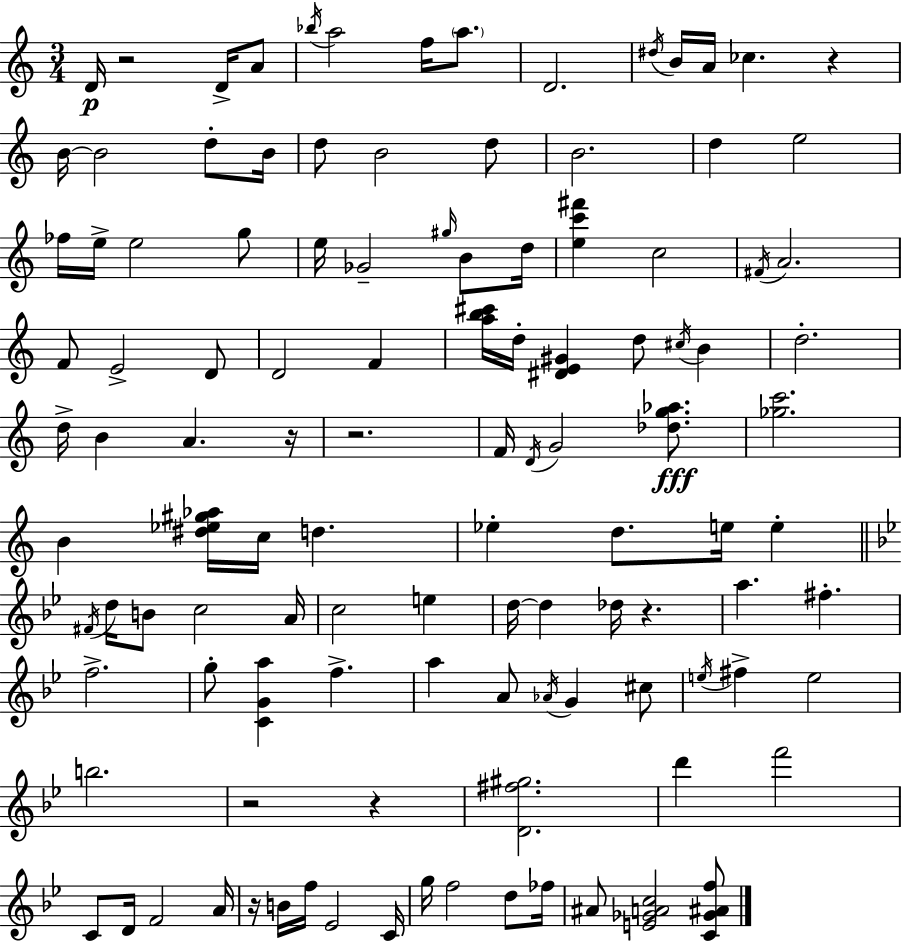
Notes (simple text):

D4/s R/h D4/s A4/e {Bb5/s} A5/h F5/s A5/e. D4/h. {D#5/s} B4/s A4/s Cb5/q. R/q B4/s B4/h D5/e B4/s D5/e B4/h D5/e B4/h. D5/q E5/h Fb5/s E5/s E5/h G5/e E5/s Gb4/h {G#5/s} B4/e D5/s [E5,C6,F#6]/q C5/h {F#4/s} A4/h. F4/e E4/h D4/e D4/h F4/q [A5,B5,C#6]/s D5/s [D#4,E4,G#4]/q D5/e {C#5/s} B4/q D5/h. D5/s B4/q A4/q. R/s R/h. F4/s {D4/s} G4/h [Db5,G5,Ab5]/e. [Gb5,C6]/h. B4/q [D#5,Eb5,G#5,Ab5]/s C5/s D5/q. Eb5/q D5/e. E5/s E5/q {F#4/s} D5/s B4/e C5/h A4/s C5/h E5/q D5/s D5/q Db5/s R/q. A5/q. F#5/q. F5/h. G5/e [C4,G4,A5]/q F5/q. A5/q A4/e {Ab4/s} G4/q C#5/e {E5/s} F#5/q E5/h B5/h. R/h R/q [D4,F#5,G#5]/h. D6/q F6/h C4/e D4/s F4/h A4/s R/s B4/s F5/s Eb4/h C4/s G5/s F5/h D5/e Fb5/s A#4/e [E4,Gb4,A4,C5]/h [C4,Gb4,A#4,F5]/e